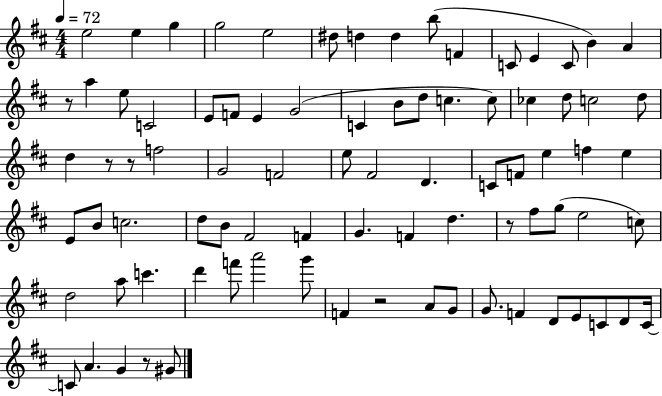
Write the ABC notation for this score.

X:1
T:
M:4/4
L:1/8
Q:1/4=72
K:D
e4 e2 g2 | g4 e4 | ^d =d2 =d2 (b =F2 | =C E2 =C B2) A2 |
z a2 e =C4 | E =F E2 (G4 | =C2 B d =c3 =c) | _c2 d =c4 d |
d2 z z =f4 | G4 =F4 | e F4 D3 | =C =F e2 =f2 e2 |
E B =c6 | d B F4 =F2 | G3 =F2 d3 | z f (g e4 =c) |
d4 a =c'3 | d'2 =f' a'4 g' | =F2 z4 A G | G3/2 =F2 D E =C D =C/2- |
=C A3 G2 z ^G |]